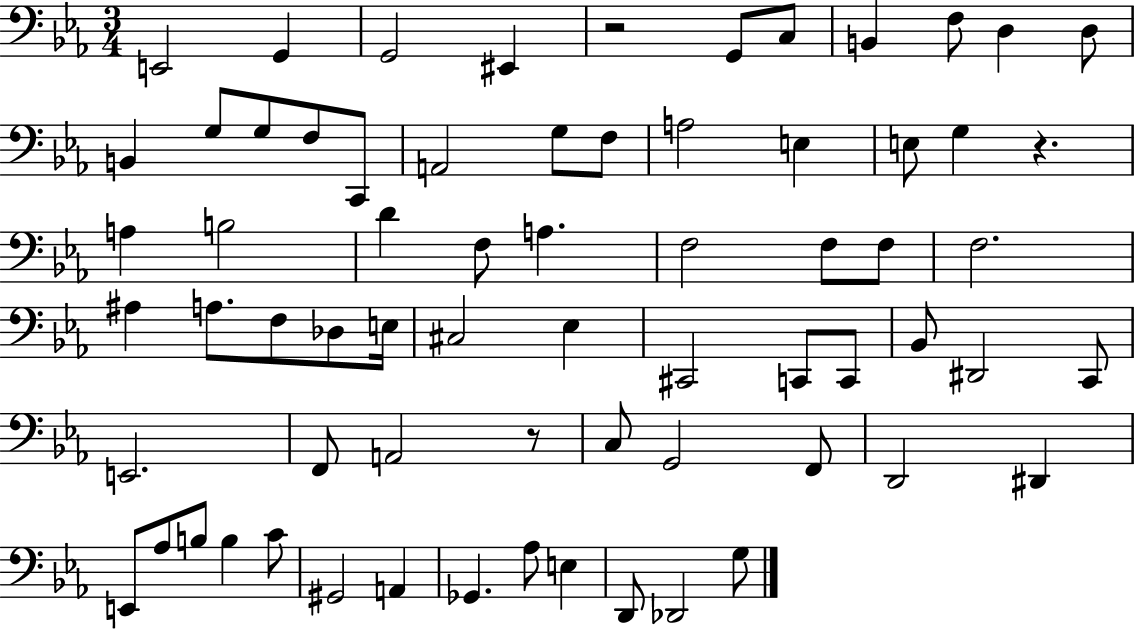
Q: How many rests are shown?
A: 3